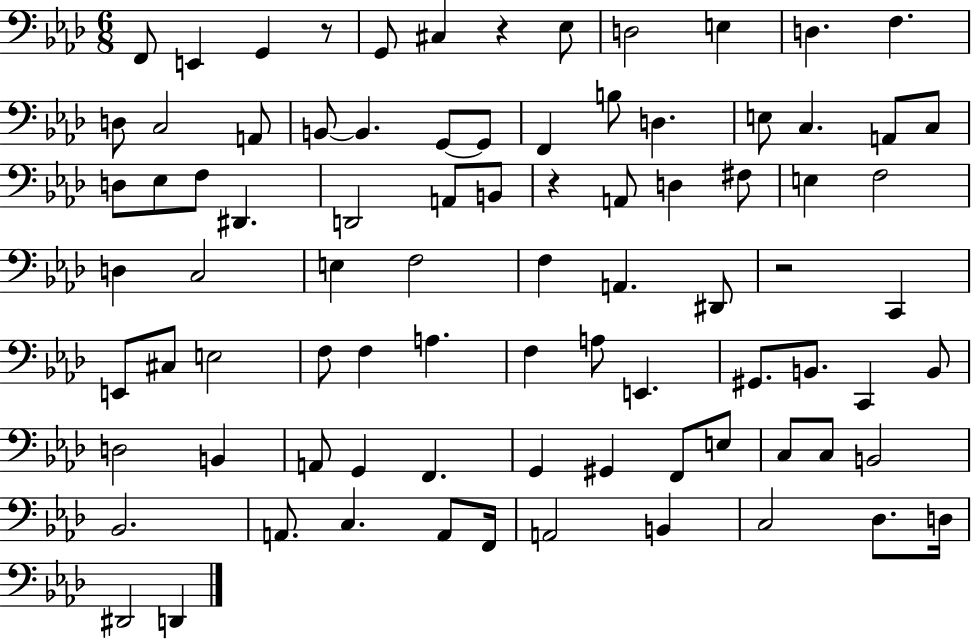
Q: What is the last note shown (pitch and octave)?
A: D2